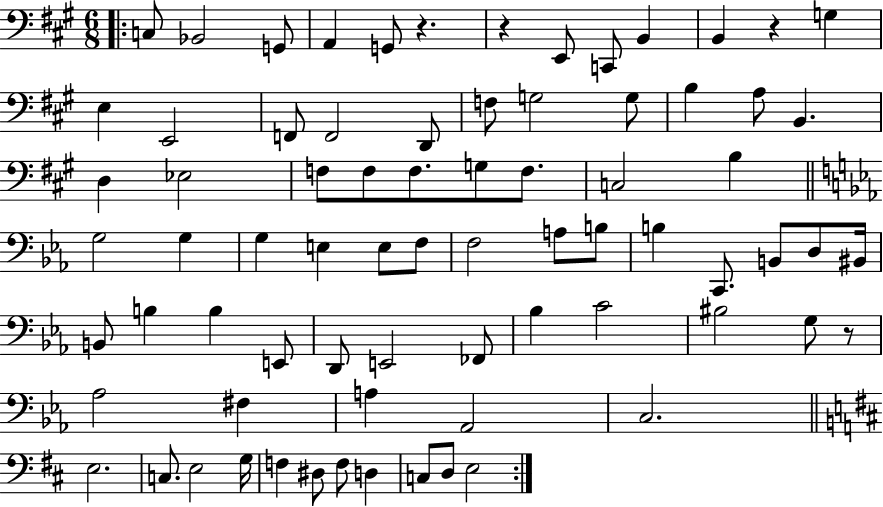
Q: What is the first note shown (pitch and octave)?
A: C3